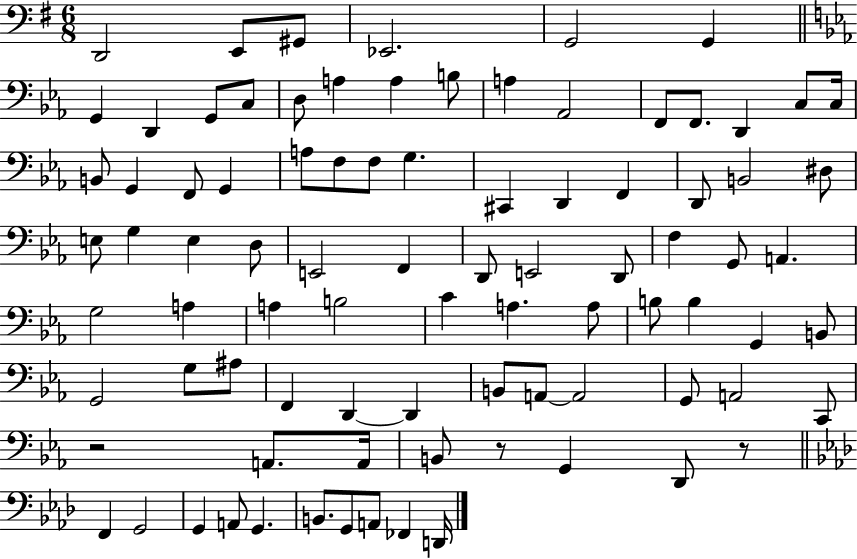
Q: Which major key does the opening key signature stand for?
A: G major